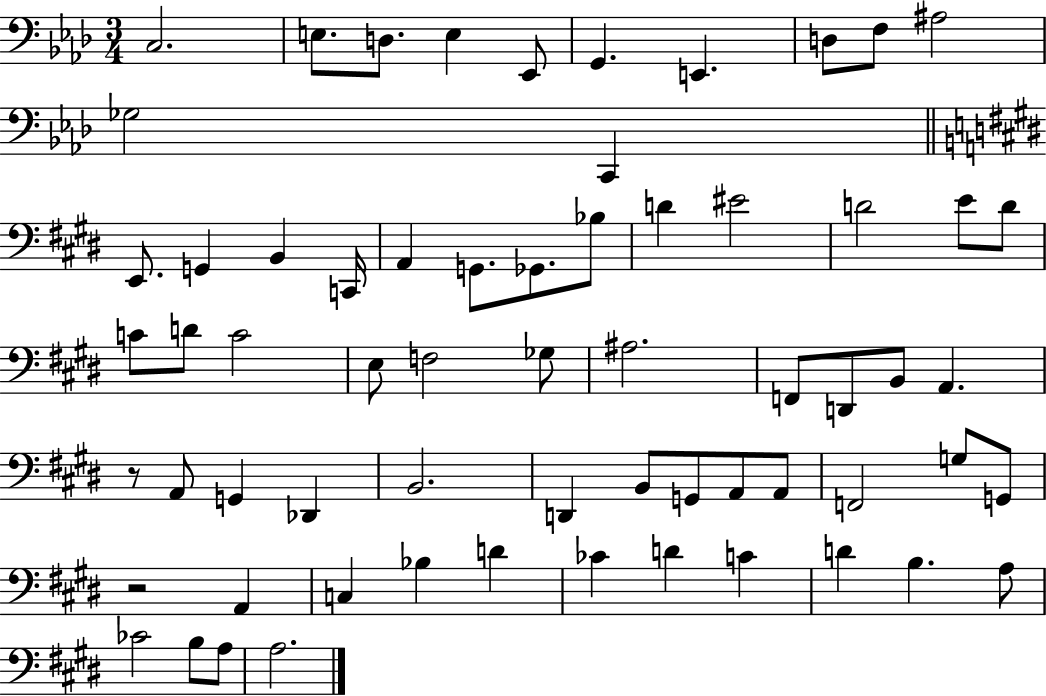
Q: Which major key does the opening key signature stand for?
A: Ab major